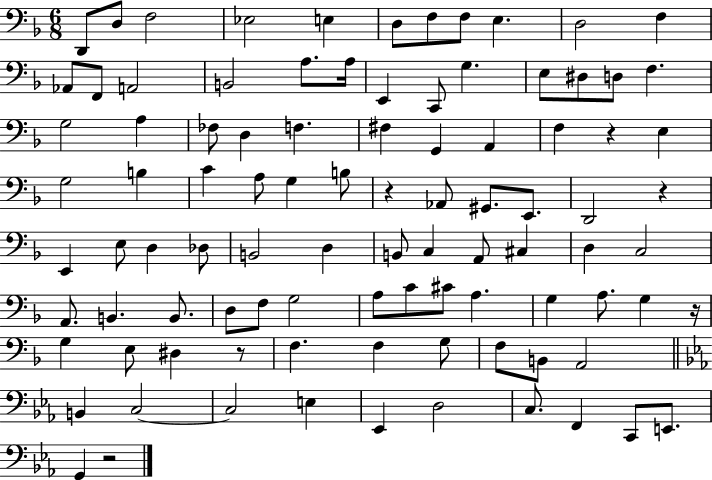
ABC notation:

X:1
T:
M:6/8
L:1/8
K:F clef=bass
D,, D, F,4 | _E,4 =E,2 | D, F, F, E,3 | D,4 F,2 |
_A,, F,, =A,,4 | =B,,4 A,3/2 A,/2 | E,,2 C,, G,3 | E, ^D, =D, F,3 |
G,4 A,2 | _F, D,2 =F,3 | ^F,2 G,,2 A,,2 | F,2 z2 E,2 |
G,4 =B,2 | C2 A, G,2 =B, | z2 _A,, ^G,,3/2 E,,3/2 | D,,4 z2 |
E,,2 E, D,2 _D, | =B,,4 D,2 | =B,, C,2 A,, ^C,2 | D,2 C,4 |
A,,3/2 =B,,3 =B,,3/2 | D, F, G,4 | A, C ^C A,3 | G,2 A,3/2 G,2 z/2 |
G,2 E, ^D,2 z | F,3 F,2 G, | F, =B,, A,,4 ||
K:Cm clef=bass
=B,,2 C,4- | C,4 =E,2 | E,,2 D,4 | C,3/2 F,,2 C,, =E,,3/2 |
G,,2 z4 |]